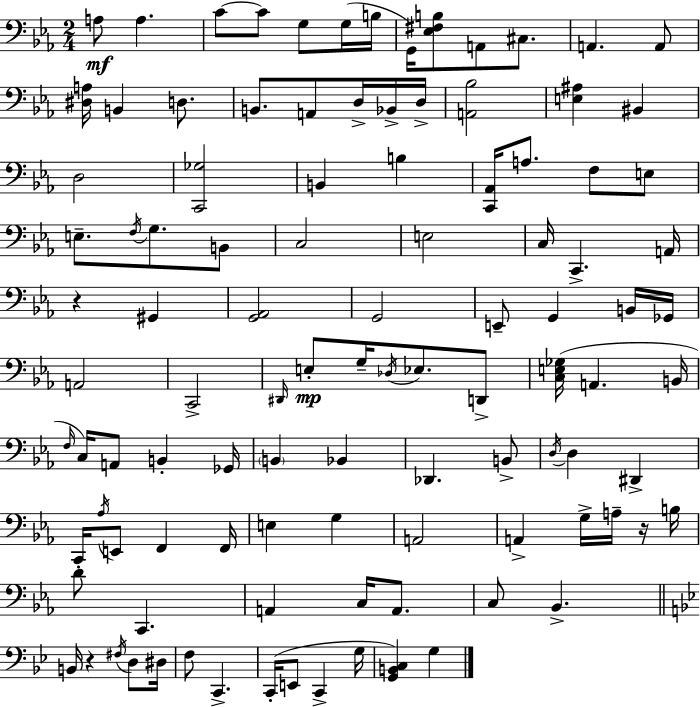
X:1
T:
M:2/4
L:1/8
K:Cm clef=bass
!mf!=A, =A,3 | C- C G, (G,/2 =B,/2 | G,,/2) [E,^F,=B,] =A,, ^C,3/2 | =A,,3 =A,, |
[^D,=A,]/2 =B,,2 =D,3/2 | =B,,3/2 =A,, !accent!D,/2 !accent!_B,,/2 !accent!D,/2 | [=A,,B,]4 | [=E,^A,]2 ^B,,2 |
D,4 | [C,,_G,]4 | =B,,2 =B,2 | [C,,A,,]/2 =A,3/2 F, =E, |
!tenuto!=E,3/2 {/F,/2} G,3/2 =B,, | C,4 | =E,4 | C,/2 !accent!C,,3 =A,,/2 |
z2 ^G,,2 | [G,,A,,]4 | G,,4 | !tenuto!=E,, G,,2 =B,,/2 _G,,/2 |
=A,,4 | !accent!C,,4 | {^D,,/2} !mp!.=E, !tenuto!G,/2 {/_D,/2} _E,3/2 !accent!=D,, | ([C,=E,_G,]/2 =A,,3 =B,,/2 |
{F,/2} C,/2) =A,, .=B,,2 _G,,/2 | =B,,2 _B,,2 | _D,,3 !accent!=B,, | {/D,/2} D,2 !accent!^D,,2 |
.C,,/2 {/A,/2} =E,, F,,2 F,,/2 | =E,2 G,2 | =A,,4 | !accent!=A,,2 !accent!G,/2 !tenuto!=A,/2 z/2 =B,/2 |
D C,,3 | =A,,2 C,/2 =A,,3/2 | C, !accent!B,,3 ||
K:Bb clef=bass
=B,,/2 z2 {/^F,/2} D, ^D,/2 | F, !accent!C,,3 | (.C,,/2 =E,, !accent!C,,2 G,/2 | [G,,=B,,C,]2) G,2 |]